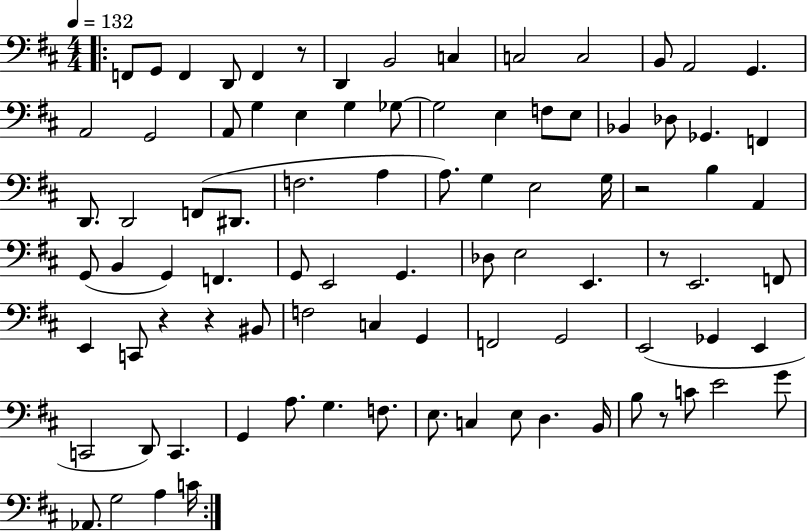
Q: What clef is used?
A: bass